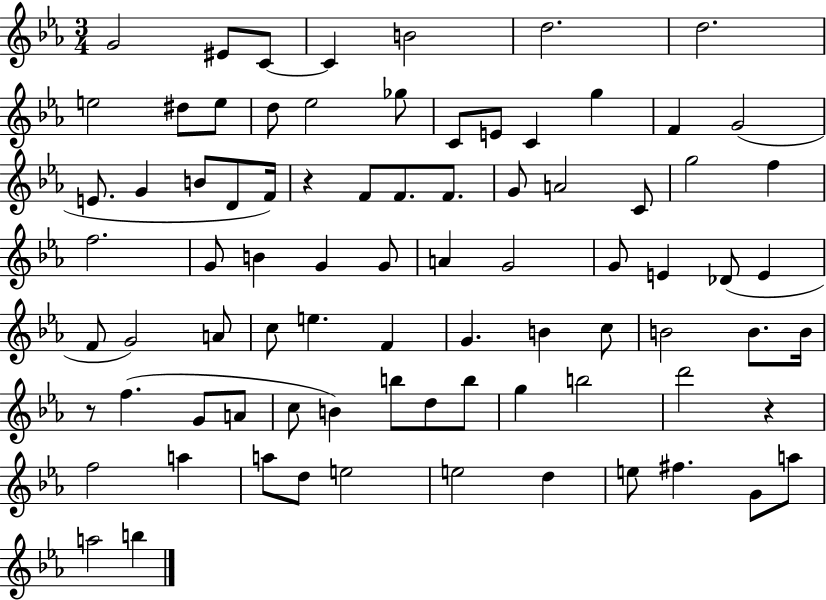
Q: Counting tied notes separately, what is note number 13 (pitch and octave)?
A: Gb5